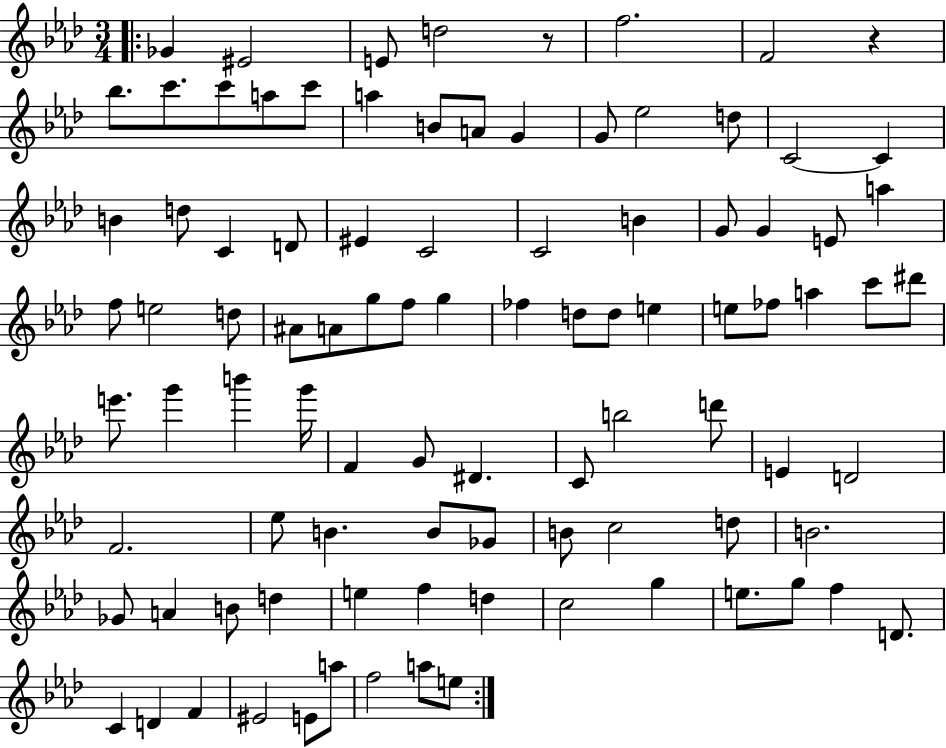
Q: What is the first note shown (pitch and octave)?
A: Gb4